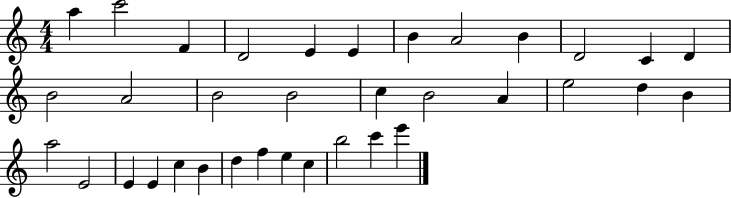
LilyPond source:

{
  \clef treble
  \numericTimeSignature
  \time 4/4
  \key c \major
  a''4 c'''2 f'4 | d'2 e'4 e'4 | b'4 a'2 b'4 | d'2 c'4 d'4 | \break b'2 a'2 | b'2 b'2 | c''4 b'2 a'4 | e''2 d''4 b'4 | \break a''2 e'2 | e'4 e'4 c''4 b'4 | d''4 f''4 e''4 c''4 | b''2 c'''4 e'''4 | \break \bar "|."
}